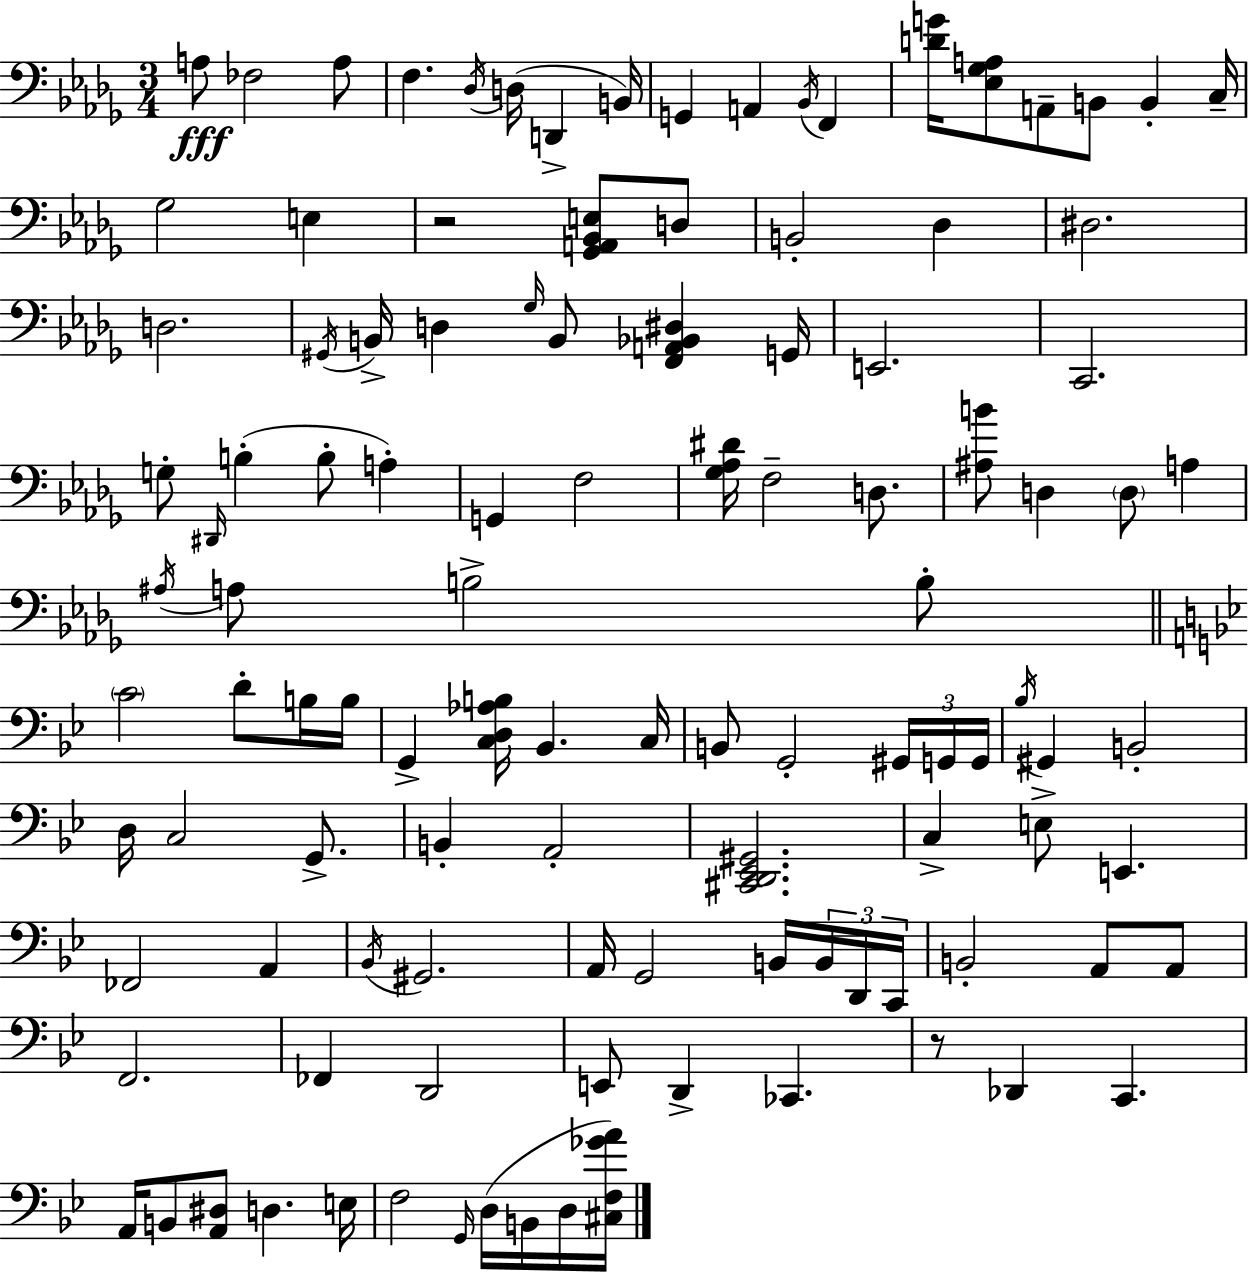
{
  \clef bass
  \numericTimeSignature
  \time 3/4
  \key bes \minor
  a8\fff fes2 a8 | f4. \acciaccatura { des16 } d16( d,4-> b,16) | g,4 a,4 \acciaccatura { bes,16 } f,4 | <d' g'>16 <ees ges a>8 a,8-- b,8 b,4-. c16-- | \break ges2 e4 | r2 <ges, a, bes, e>8 d8 | b,2-. des4 | dis2. | \break d2. | \acciaccatura { gis,16 } b,16-> d4 \grace { ges16 } b,8 <f, a, bes, dis>4 g,16 | e,2. | c,2. | \break g8-. \grace { dis,16 } b4-.( b8-. a4-.) | g,4 f2 | <ges aes dis'>16 f2-- d8. | <ais b'>8 d4 \parenthesize d8 a4 | \break \acciaccatura { ais16 } a8 b2-> b8-. | \bar "||" \break \key bes \major \parenthesize c'2 d'8-. b16 b16 | g,4-> <c d aes b>16 bes,4. c16 | b,8 g,2-. \tuplet 3/2 { gis,16 g,16 g,16 } | \acciaccatura { bes16 } gis,4 b,2-. | \break d16 c2 g,8.-> | b,4-. a,2-. | <cis, d, ees, gis,>2. | c4-> e8-> e,4. | \break fes,2 a,4 | \acciaccatura { bes,16 } gis,2. | a,16 g,2 b,16 \tuplet 3/2 { b,16 d,16 c,16 } | b,2-. a,8 a,8 | \break f,2. | fes,4 d,2 | e,8 d,4-> ces,4. | r8 des,4 c,4. | \break a,16 b,8 <a, dis>8 d4. e16 | f2 \grace { g,16 }( d16 b,16 d16 <cis f ges' a'>16) | \bar "|."
}